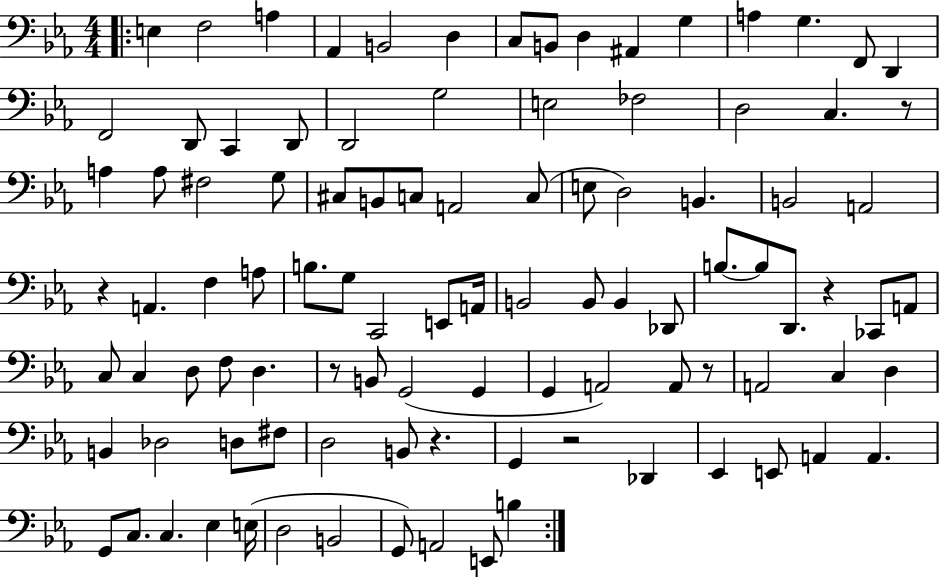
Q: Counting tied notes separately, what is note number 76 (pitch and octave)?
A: B2